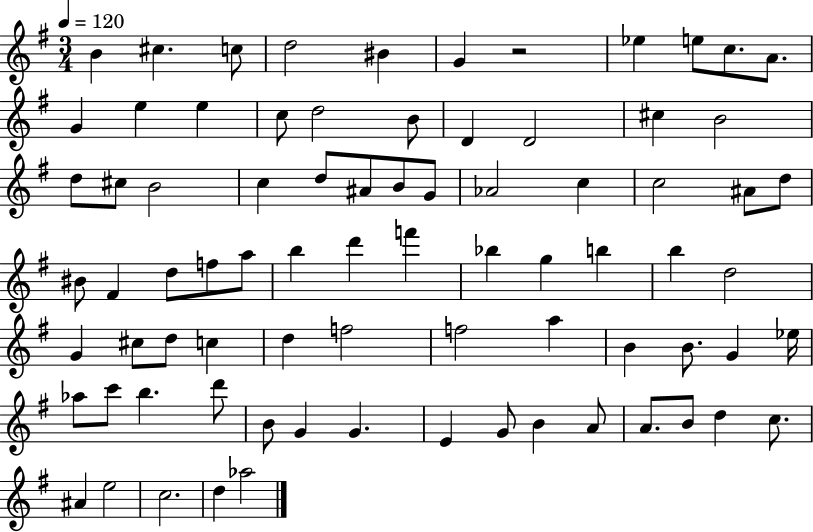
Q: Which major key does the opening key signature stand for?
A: G major